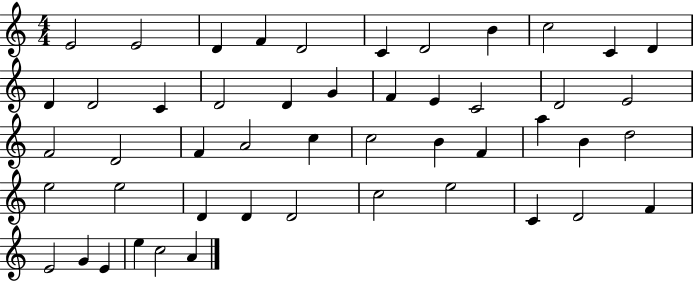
{
  \clef treble
  \numericTimeSignature
  \time 4/4
  \key c \major
  e'2 e'2 | d'4 f'4 d'2 | c'4 d'2 b'4 | c''2 c'4 d'4 | \break d'4 d'2 c'4 | d'2 d'4 g'4 | f'4 e'4 c'2 | d'2 e'2 | \break f'2 d'2 | f'4 a'2 c''4 | c''2 b'4 f'4 | a''4 b'4 d''2 | \break e''2 e''2 | d'4 d'4 d'2 | c''2 e''2 | c'4 d'2 f'4 | \break e'2 g'4 e'4 | e''4 c''2 a'4 | \bar "|."
}